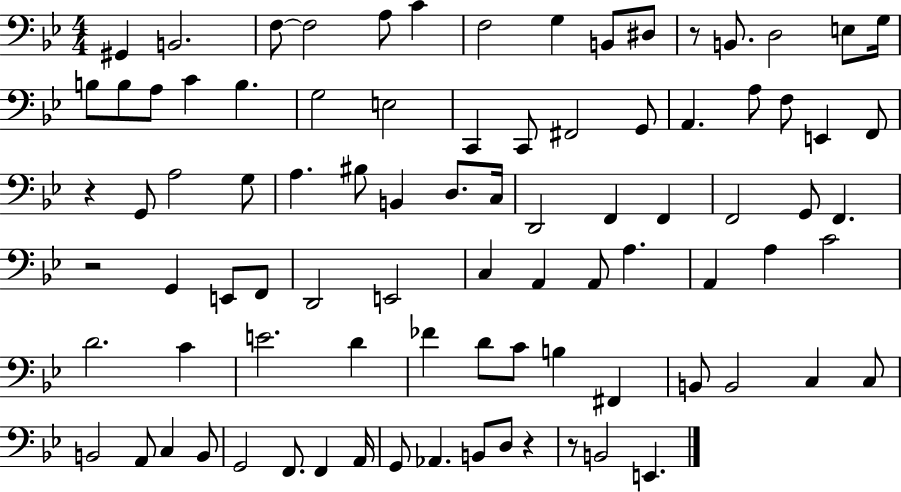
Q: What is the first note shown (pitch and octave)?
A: G#2